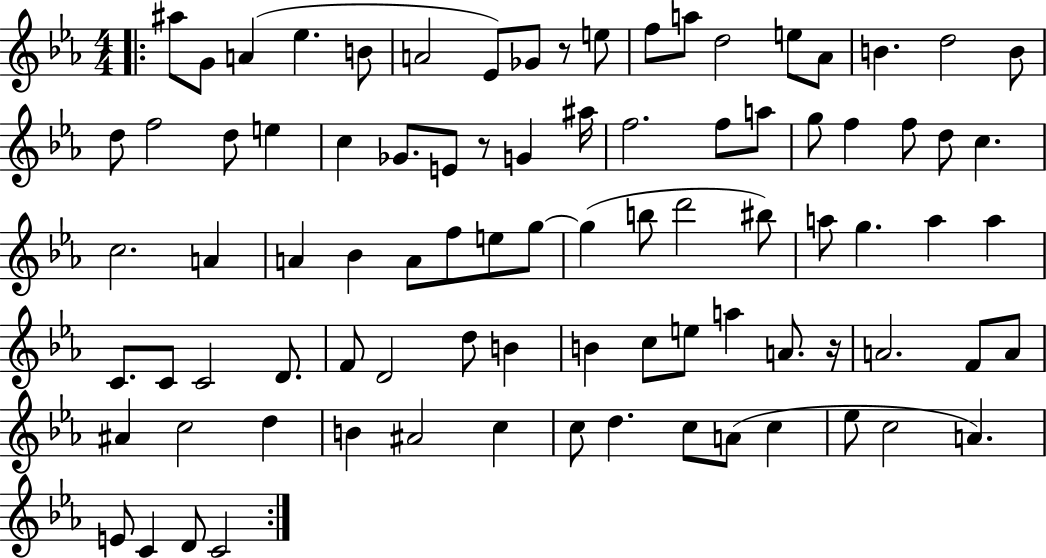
{
  \clef treble
  \numericTimeSignature
  \time 4/4
  \key ees \major
  \repeat volta 2 { \bar ".|:" ais''8 g'8 a'4( ees''4. b'8 | a'2 ees'8) ges'8 r8 e''8 | f''8 a''8 d''2 e''8 aes'8 | b'4. d''2 b'8 | \break d''8 f''2 d''8 e''4 | c''4 ges'8. e'8 r8 g'4 ais''16 | f''2. f''8 a''8 | g''8 f''4 f''8 d''8 c''4. | \break c''2. a'4 | a'4 bes'4 a'8 f''8 e''8 g''8~ | g''4( b''8 d'''2 bis''8) | a''8 g''4. a''4 a''4 | \break c'8. c'8 c'2 d'8. | f'8 d'2 d''8 b'4 | b'4 c''8 e''8 a''4 a'8. r16 | a'2. f'8 a'8 | \break ais'4 c''2 d''4 | b'4 ais'2 c''4 | c''8 d''4. c''8 a'8( c''4 | ees''8 c''2 a'4.) | \break e'8 c'4 d'8 c'2 | }
}